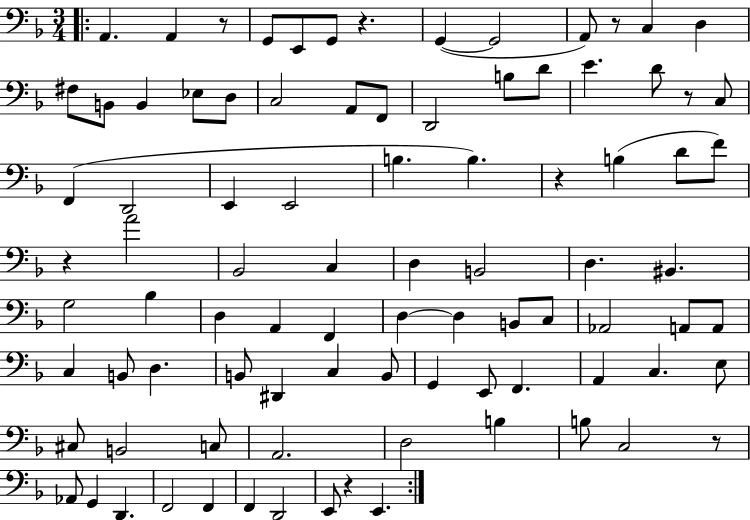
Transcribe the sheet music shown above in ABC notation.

X:1
T:
M:3/4
L:1/8
K:F clef=bass
|: A,,3 A,,2 z | G,, E,, G,, z3 | (G,,2- G,,4 | A,,) z C,2 D,2 |
^F, =B,, =B,,2 _E, D, | C,4 A,, F,, | D,,4 =B, D | E3 D z C, |
(F,,2 D,,4 | E,,2 E,,4 | =B,3 =B,3) | z2 (=B,2 D F) |
z2 A4 | B,,4 C,2 | D,2 =B,,4 | D,3 ^B,,3 |
G,4 B,2 | D,2 A,,2 F,,2 | D,2- D,2 =B,, C, | _A,,4 =A,, =A,, |
C,2 =B,, D,3 | =B,, ^D,,2 C,2 =B,, | G,,2 E,, F,,3 | A,,2 C,3 E, |
^C, =B,,4 =C, | A,,6 | D,4 =B,2 | =B, C,4 z |
_A,, G,,2 D,,3 | F,,4 F,,2 | F,,2 D,,4 | E,, z2 E,,3 :|